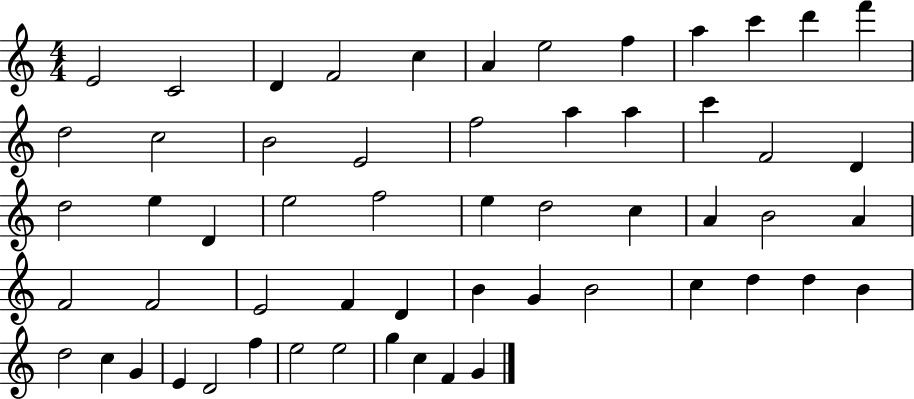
E4/h C4/h D4/q F4/h C5/q A4/q E5/h F5/q A5/q C6/q D6/q F6/q D5/h C5/h B4/h E4/h F5/h A5/q A5/q C6/q F4/h D4/q D5/h E5/q D4/q E5/h F5/h E5/q D5/h C5/q A4/q B4/h A4/q F4/h F4/h E4/h F4/q D4/q B4/q G4/q B4/h C5/q D5/q D5/q B4/q D5/h C5/q G4/q E4/q D4/h F5/q E5/h E5/h G5/q C5/q F4/q G4/q